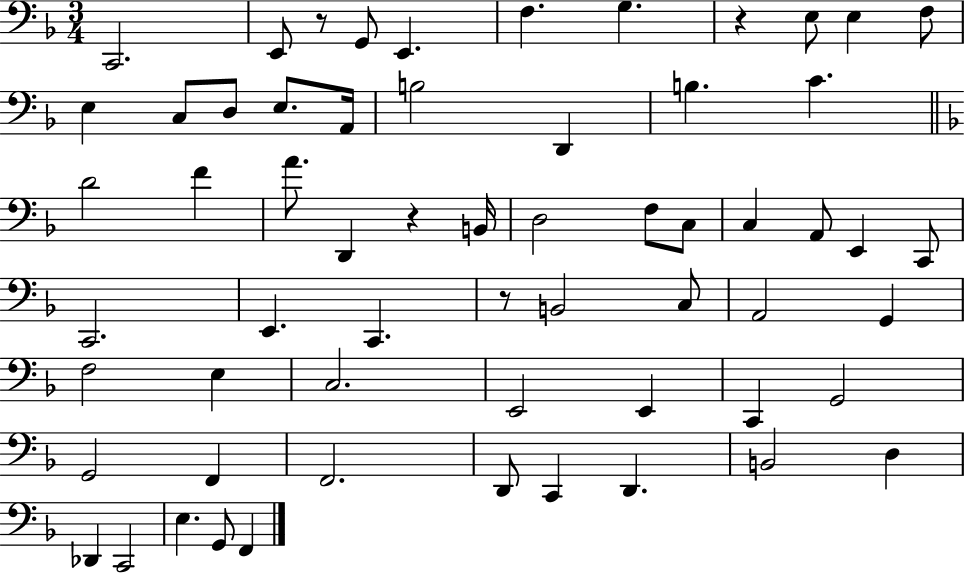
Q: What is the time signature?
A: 3/4